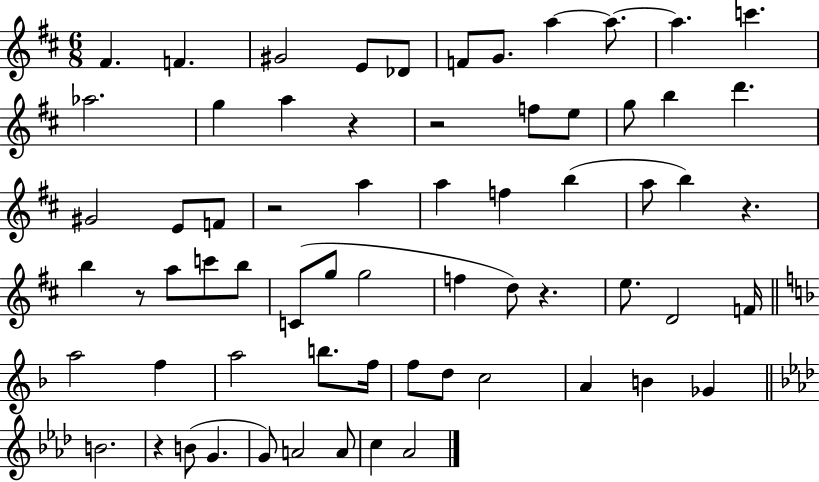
{
  \clef treble
  \numericTimeSignature
  \time 6/8
  \key d \major
  fis'4. f'4. | gis'2 e'8 des'8 | f'8 g'8. a''4~ a''8.~ | a''4. c'''4. | \break aes''2. | g''4 a''4 r4 | r2 f''8 e''8 | g''8 b''4 d'''4. | \break gis'2 e'8 f'8 | r2 a''4 | a''4 f''4 b''4( | a''8 b''4) r4. | \break b''4 r8 a''8 c'''8 b''8 | c'8( g''8 g''2 | f''4 d''8) r4. | e''8. d'2 f'16 | \break \bar "||" \break \key d \minor a''2 f''4 | a''2 b''8. f''16 | f''8 d''8 c''2 | a'4 b'4 ges'4 | \break \bar "||" \break \key aes \major b'2. | r4 b'8( g'4. | g'8) a'2 a'8 | c''4 aes'2 | \break \bar "|."
}